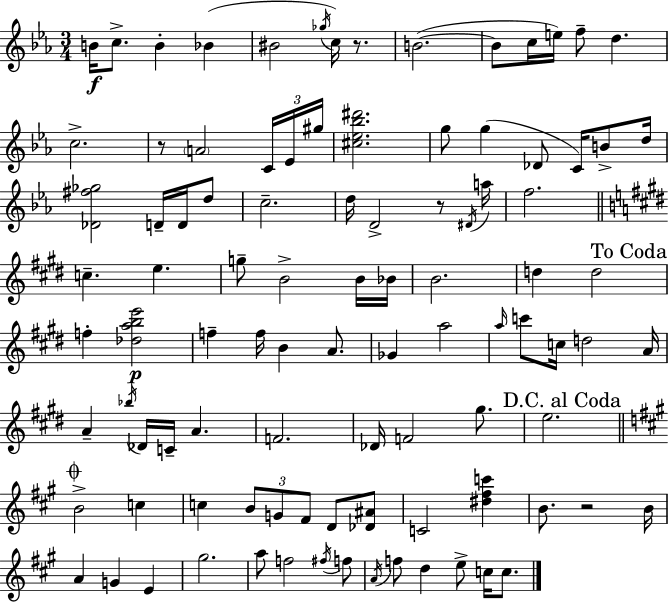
B4/s C5/e. B4/q Bb4/q B#4/h {Gb5/s} C5/s R/e. B4/h. B4/e C5/s E5/s F5/e D5/q. C5/h. R/e A4/h 3(C4/s Eb4/s G#5/s) [C#5,Eb5,Bb5,D#6]/h. G5/e G5/q Db4/e C4/s B4/e D5/s [Db4,F#5,Gb5]/h D4/s D4/s D5/e C5/h. D5/s D4/h R/e {D#4/s} A5/s F5/h. C5/q. E5/q. G5/e B4/h B4/s Bb4/s B4/h. D5/q D5/h F5/q [Db5,A5,B5,E6]/h F5/q F5/s B4/q A4/e. Gb4/q A5/h {A5/s} C6/e C5/s D5/h A4/s A4/q {Bb5/s} Db4/s C4/s A4/q. F4/h. Db4/s F4/h G#5/e. E5/h. B4/h C5/q C5/q 3(B4/e G4/e F#4/e) D4/e [Db4,A#4]/e C4/h [D#5,F#5,C6]/q B4/e. R/h B4/s A4/q G4/q E4/q G#5/h. A5/e F5/h {F#5/s} F5/e {A4/s} F5/e D5/q E5/e C5/s C5/e.